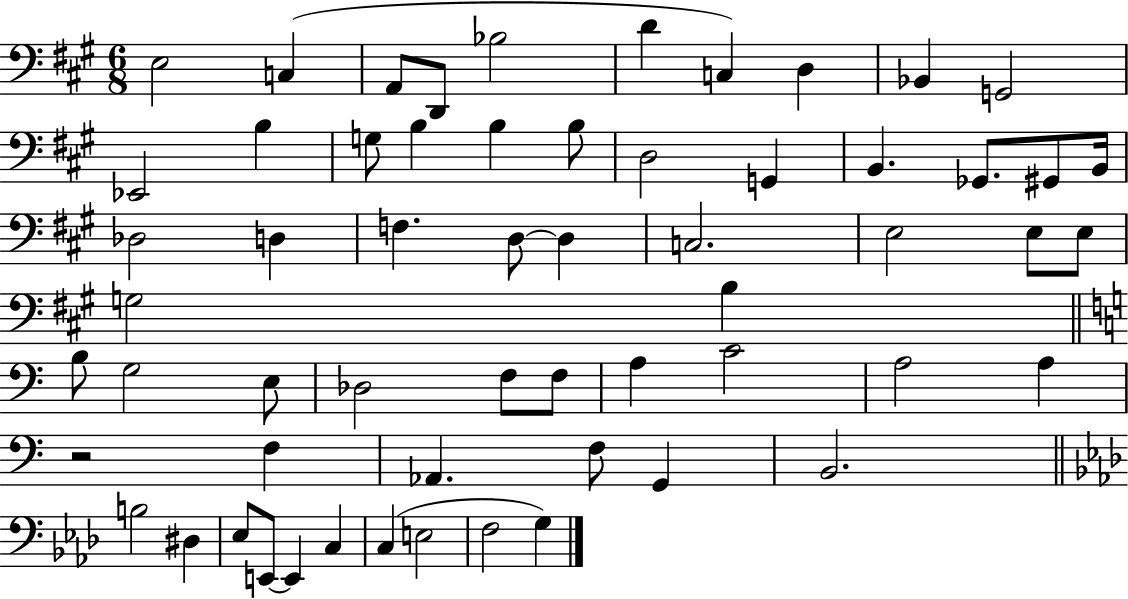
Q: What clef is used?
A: bass